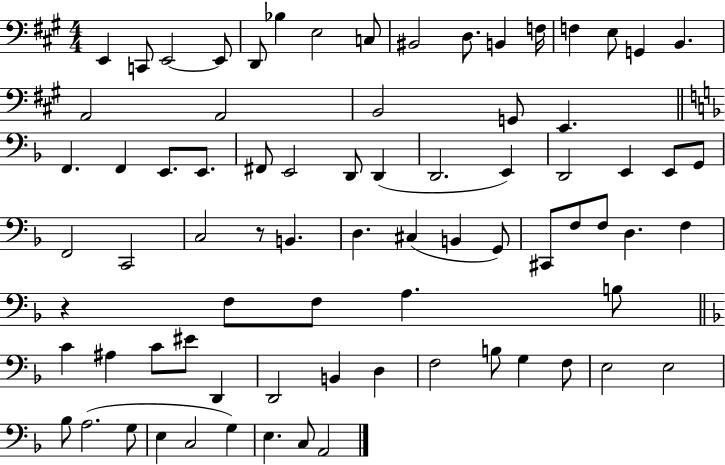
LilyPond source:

{
  \clef bass
  \numericTimeSignature
  \time 4/4
  \key a \major
  e,4 c,8 e,2~ e,8 | d,8 bes4 e2 c8 | bis,2 d8. b,4 f16 | f4 e8 g,4 b,4. | \break a,2 a,2 | b,2 g,8 e,4. | \bar "||" \break \key d \minor f,4. f,4 e,8. e,8. | fis,8 e,2 d,8 d,4( | d,2. e,4) | d,2 e,4 e,8 g,8 | \break f,2 c,2 | c2 r8 b,4. | d4. cis4( b,4 g,8) | cis,8 f8 f8 d4. f4 | \break r4 f8 f8 a4. b8 | \bar "||" \break \key d \minor c'4 ais4 c'8 eis'8 d,4 | d,2 b,4 d4 | f2 b8 g4 f8 | e2 e2 | \break bes8 a2.( g8 | e4 c2 g4) | e4. c8 a,2 | \bar "|."
}